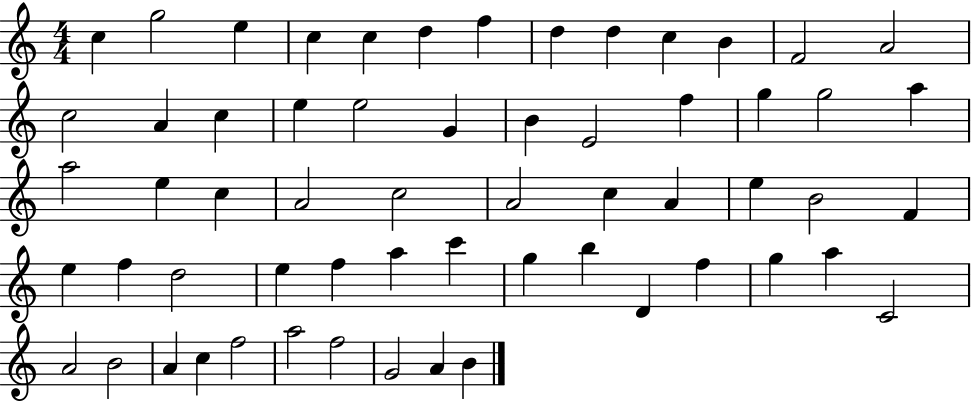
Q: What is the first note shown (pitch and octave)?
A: C5